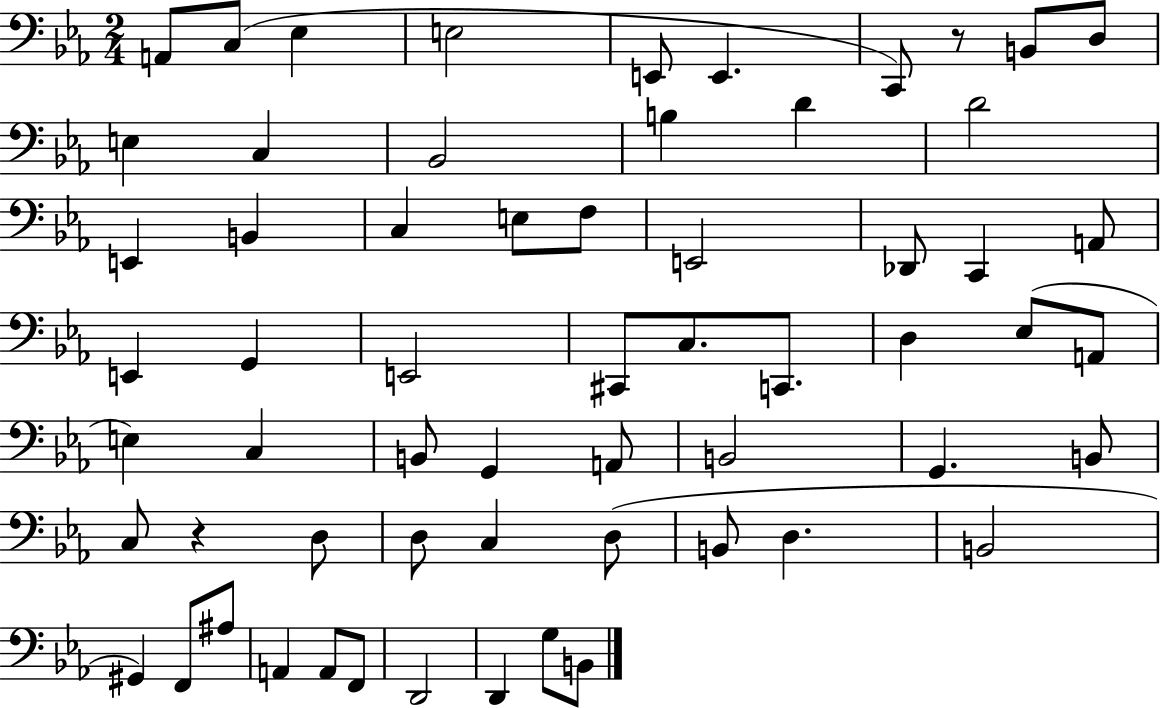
A2/e C3/e Eb3/q E3/h E2/e E2/q. C2/e R/e B2/e D3/e E3/q C3/q Bb2/h B3/q D4/q D4/h E2/q B2/q C3/q E3/e F3/e E2/h Db2/e C2/q A2/e E2/q G2/q E2/h C#2/e C3/e. C2/e. D3/q Eb3/e A2/e E3/q C3/q B2/e G2/q A2/e B2/h G2/q. B2/e C3/e R/q D3/e D3/e C3/q D3/e B2/e D3/q. B2/h G#2/q F2/e A#3/e A2/q A2/e F2/e D2/h D2/q G3/e B2/e